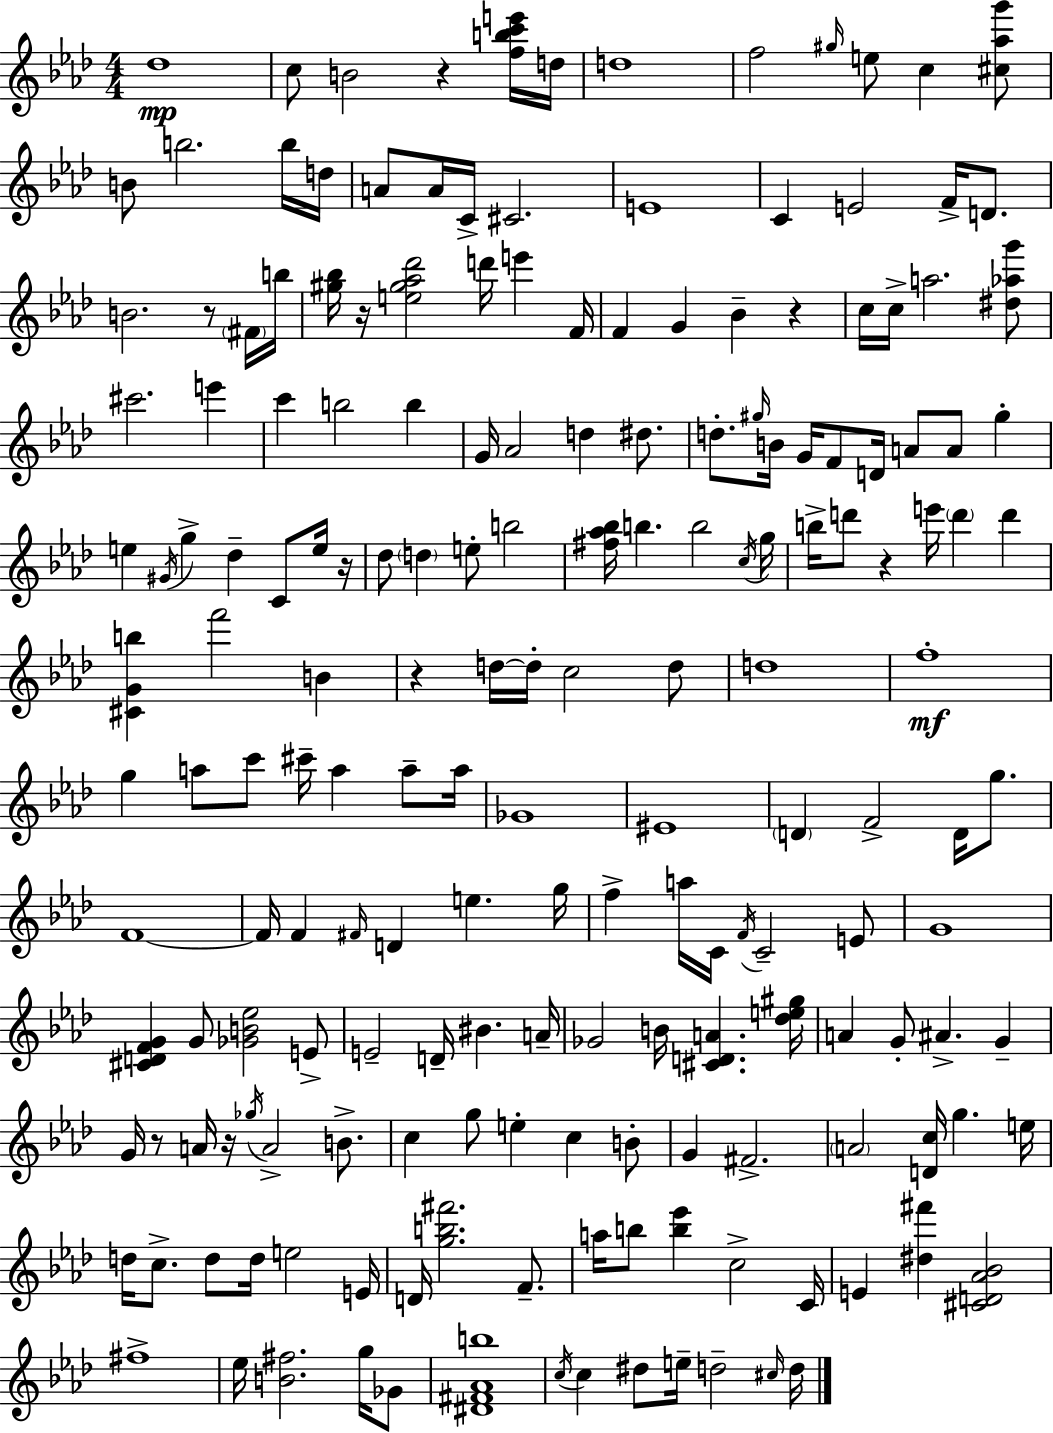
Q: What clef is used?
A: treble